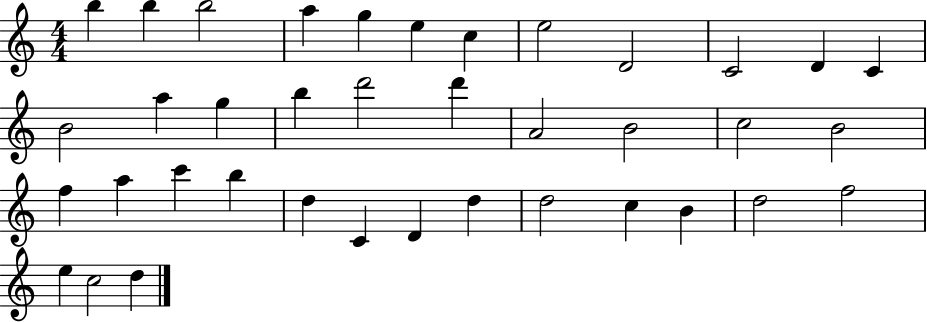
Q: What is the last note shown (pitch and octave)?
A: D5